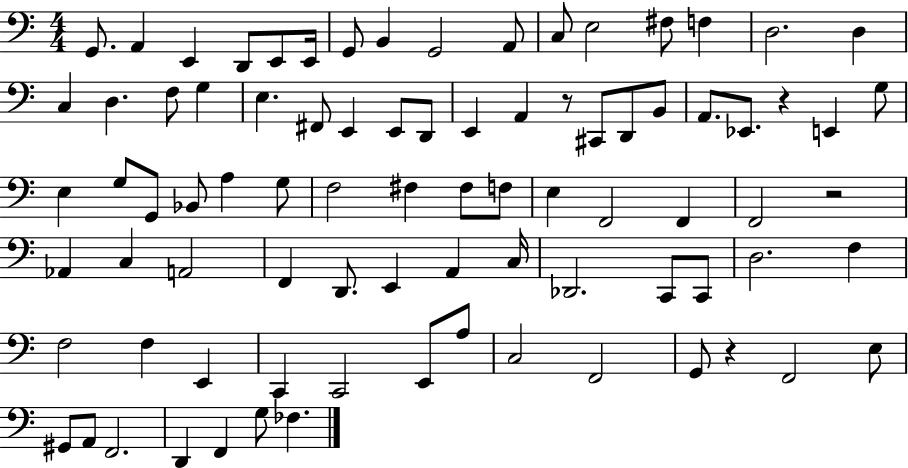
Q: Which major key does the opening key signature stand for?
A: C major